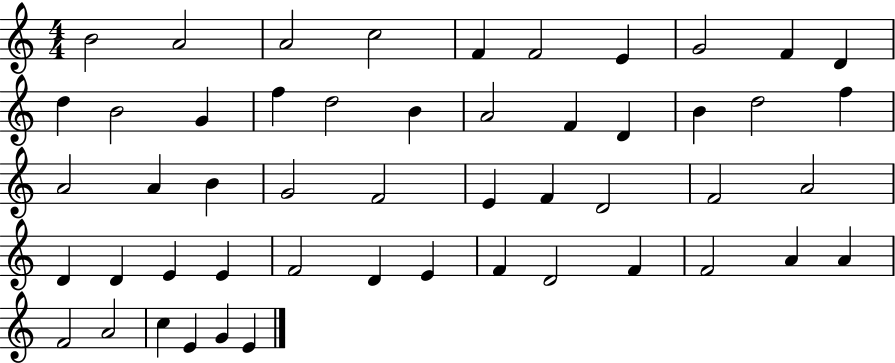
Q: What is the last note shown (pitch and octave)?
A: E4